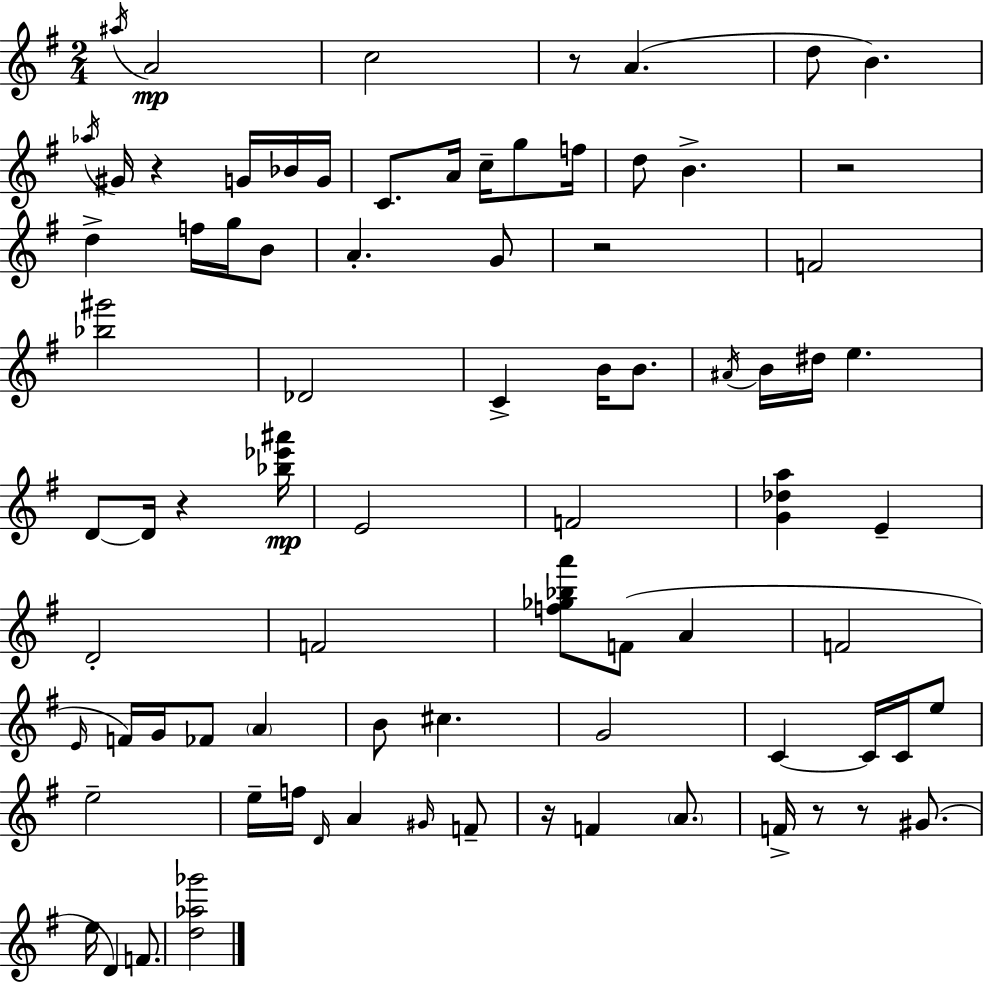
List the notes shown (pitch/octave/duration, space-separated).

{A#5/s} A4/h C5/h R/e A4/q. D5/e B4/q. {Ab5/s} G#4/s R/q G4/s Bb4/s G4/s C4/e. A4/s C5/s G5/e F5/s D5/e B4/q. R/h D5/q F5/s G5/s B4/e A4/q. G4/e R/h F4/h [Bb5,G#6]/h Db4/h C4/q B4/s B4/e. {A#4/s} B4/s D#5/s E5/q. D4/e D4/s R/q [Bb5,Eb6,A#6]/s E4/h F4/h [G4,Db5,A5]/q E4/q D4/h F4/h [F5,Gb5,Bb5,A6]/e F4/e A4/q F4/h {E4/s} F4/s G4/s Fb4/e A4/q B4/e C#5/q. G4/h C4/q C4/s C4/s E5/e E5/h E5/s F5/s {D4/s} A4/q {G#4/s} F4/e R/s F4/q A4/e. F4/s R/e R/e G#4/e. E5/s D4/q F4/e. [D5,Ab5,Gb6]/h